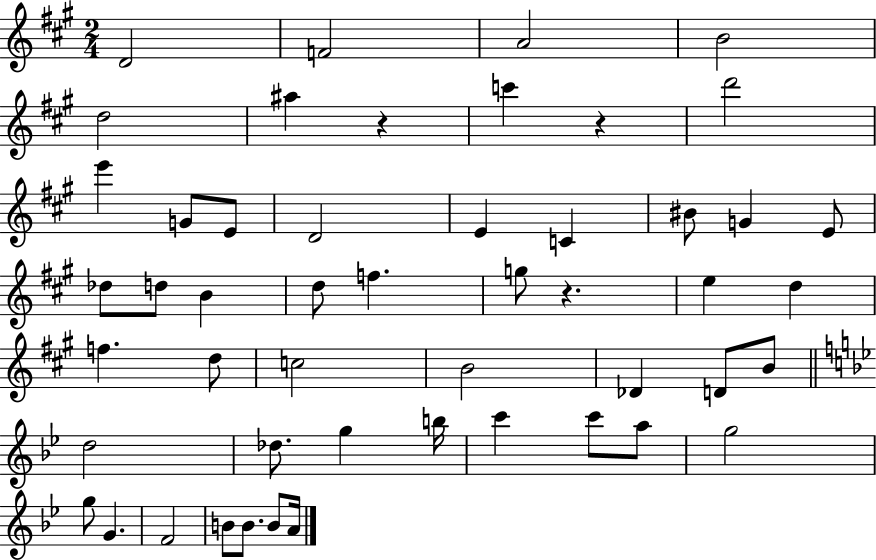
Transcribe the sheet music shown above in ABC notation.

X:1
T:
M:2/4
L:1/8
K:A
D4 | =F4 | A4 | B4 |
d4 | ^a2 z2 | =c'2 z2 | d'4 |
e'2 =G E | D4 | E2 =C2 | ^B =G2 E |
_d =d B2 | d =f3 | =g z3 | e2 d2 |
=f3 d | =c4 | B4 | _D2 =D B ||
K:Gm
d4 | _d3/2 g2 =b/2 | c'2 c' a | g4 |
g G3 | F4 | =B =B3/2 =B A/2 |]